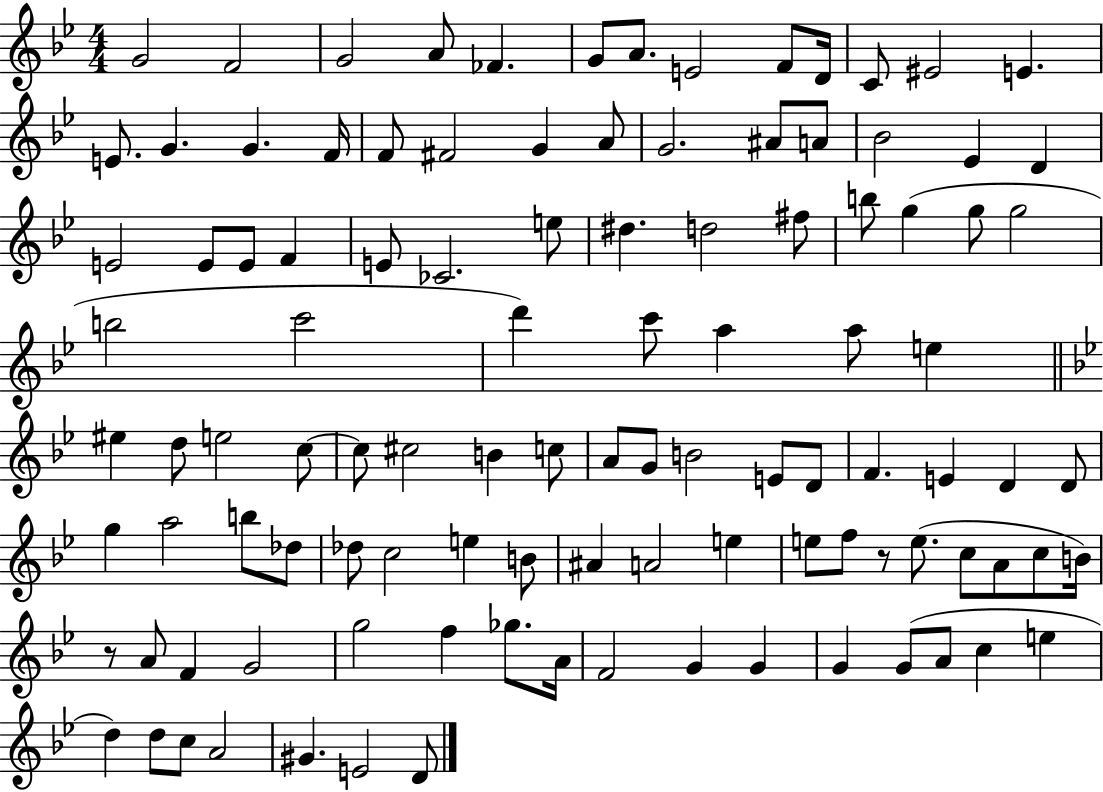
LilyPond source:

{
  \clef treble
  \numericTimeSignature
  \time 4/4
  \key bes \major
  g'2 f'2 | g'2 a'8 fes'4. | g'8 a'8. e'2 f'8 d'16 | c'8 eis'2 e'4. | \break e'8. g'4. g'4. f'16 | f'8 fis'2 g'4 a'8 | g'2. ais'8 a'8 | bes'2 ees'4 d'4 | \break e'2 e'8 e'8 f'4 | e'8 ces'2. e''8 | dis''4. d''2 fis''8 | b''8 g''4( g''8 g''2 | \break b''2 c'''2 | d'''4) c'''8 a''4 a''8 e''4 | \bar "||" \break \key bes \major eis''4 d''8 e''2 c''8~ | c''8 cis''2 b'4 c''8 | a'8 g'8 b'2 e'8 d'8 | f'4. e'4 d'4 d'8 | \break g''4 a''2 b''8 des''8 | des''8 c''2 e''4 b'8 | ais'4 a'2 e''4 | e''8 f''8 r8 e''8.( c''8 a'8 c''8 b'16) | \break r8 a'8 f'4 g'2 | g''2 f''4 ges''8. a'16 | f'2 g'4 g'4 | g'4 g'8( a'8 c''4 e''4 | \break d''4) d''8 c''8 a'2 | gis'4. e'2 d'8 | \bar "|."
}